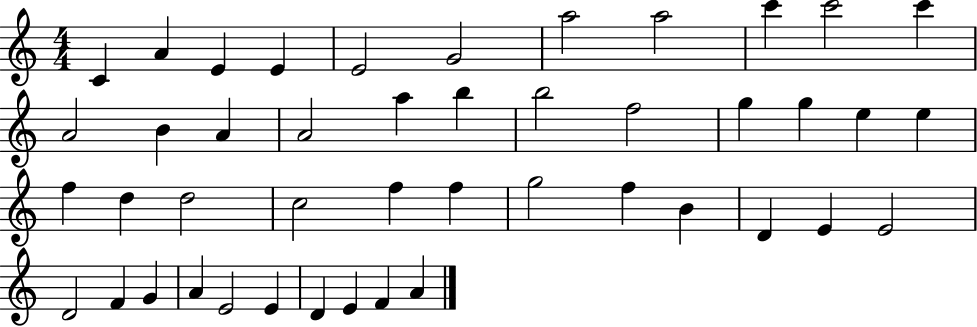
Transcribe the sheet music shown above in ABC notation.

X:1
T:
M:4/4
L:1/8
K:C
C2 A2 E2 E2 | E4 G4 | a4 a4 | c'2 c'4 c'2 |
A4 B2 A2 | A4 a2 b2 | b4 f4 | g2 g2 e2 e2 |
f2 d2 d4 | c4 f2 f2 | g4 f2 B2 | D2 E2 E4 |
D4 F2 G2 | A2 E4 E2 | D2 E2 F2 A2 |]